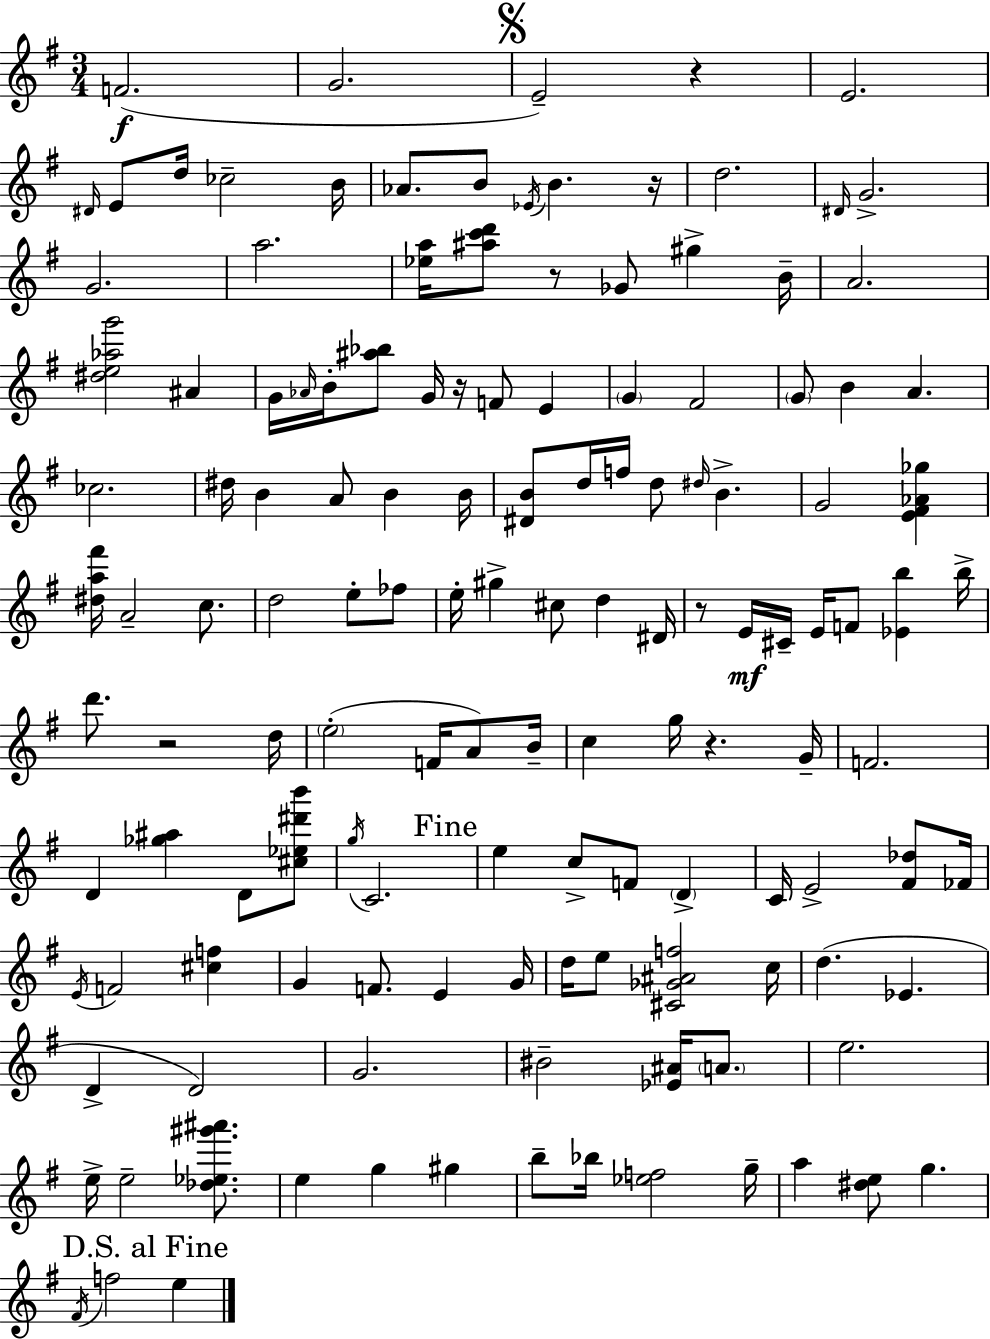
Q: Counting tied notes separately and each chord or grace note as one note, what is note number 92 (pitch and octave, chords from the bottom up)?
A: [F#4,Db5]